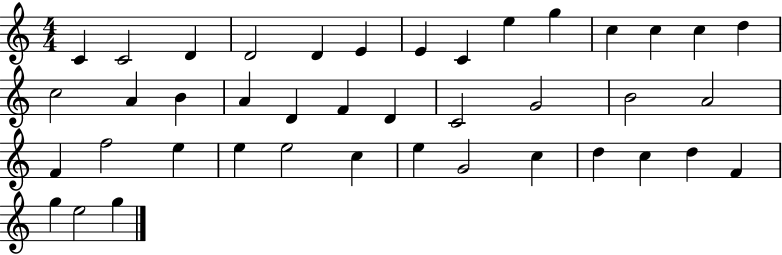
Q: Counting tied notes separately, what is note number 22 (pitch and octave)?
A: C4